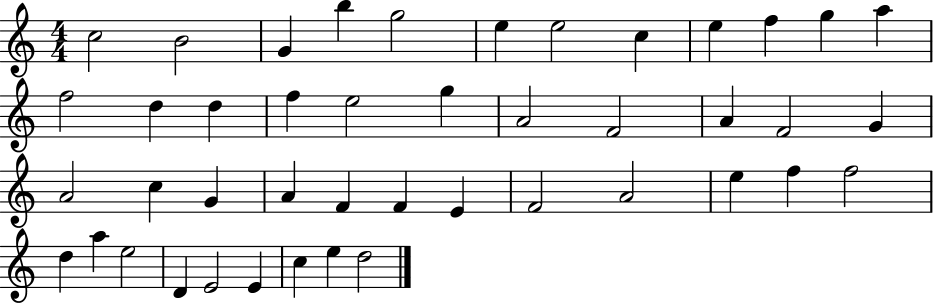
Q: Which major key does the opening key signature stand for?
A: C major